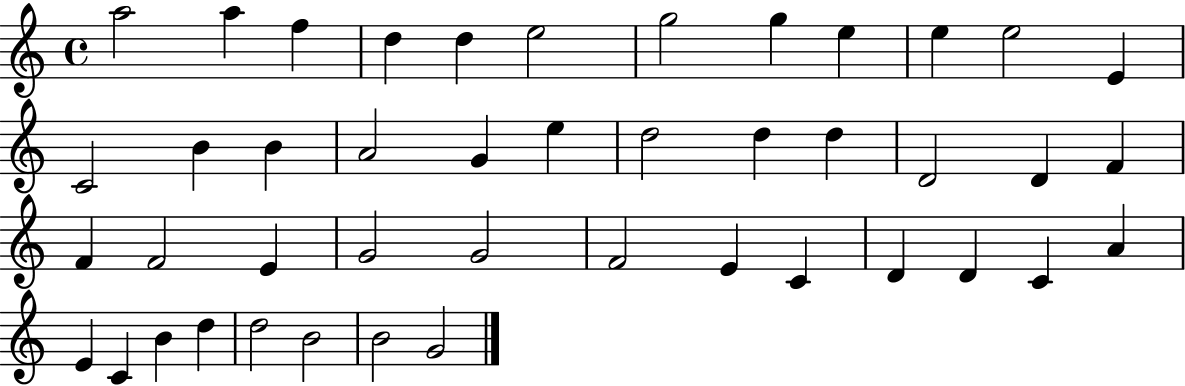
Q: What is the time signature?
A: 4/4